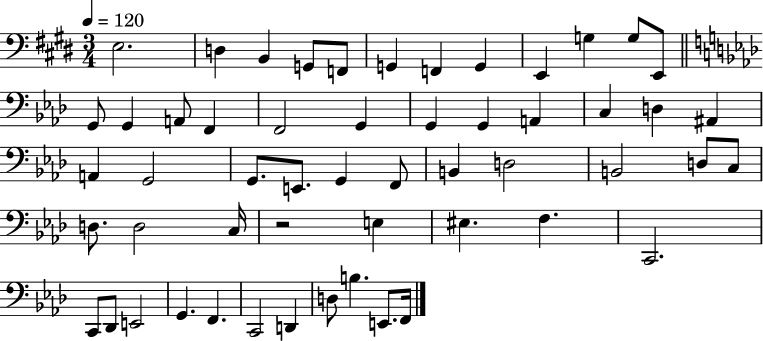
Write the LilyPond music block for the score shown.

{
  \clef bass
  \numericTimeSignature
  \time 3/4
  \key e \major
  \tempo 4 = 120
  e2. | d4 b,4 g,8 f,8 | g,4 f,4 g,4 | e,4 g4 g8 e,8 | \break \bar "||" \break \key aes \major g,8 g,4 a,8 f,4 | f,2 g,4 | g,4 g,4 a,4 | c4 d4 ais,4 | \break a,4 g,2 | g,8. e,8. g,4 f,8 | b,4 d2 | b,2 d8 c8 | \break d8. d2 c16 | r2 e4 | eis4. f4. | c,2. | \break c,8 des,8 e,2 | g,4. f,4. | c,2 d,4 | d8 b4. e,8. f,16 | \break \bar "|."
}